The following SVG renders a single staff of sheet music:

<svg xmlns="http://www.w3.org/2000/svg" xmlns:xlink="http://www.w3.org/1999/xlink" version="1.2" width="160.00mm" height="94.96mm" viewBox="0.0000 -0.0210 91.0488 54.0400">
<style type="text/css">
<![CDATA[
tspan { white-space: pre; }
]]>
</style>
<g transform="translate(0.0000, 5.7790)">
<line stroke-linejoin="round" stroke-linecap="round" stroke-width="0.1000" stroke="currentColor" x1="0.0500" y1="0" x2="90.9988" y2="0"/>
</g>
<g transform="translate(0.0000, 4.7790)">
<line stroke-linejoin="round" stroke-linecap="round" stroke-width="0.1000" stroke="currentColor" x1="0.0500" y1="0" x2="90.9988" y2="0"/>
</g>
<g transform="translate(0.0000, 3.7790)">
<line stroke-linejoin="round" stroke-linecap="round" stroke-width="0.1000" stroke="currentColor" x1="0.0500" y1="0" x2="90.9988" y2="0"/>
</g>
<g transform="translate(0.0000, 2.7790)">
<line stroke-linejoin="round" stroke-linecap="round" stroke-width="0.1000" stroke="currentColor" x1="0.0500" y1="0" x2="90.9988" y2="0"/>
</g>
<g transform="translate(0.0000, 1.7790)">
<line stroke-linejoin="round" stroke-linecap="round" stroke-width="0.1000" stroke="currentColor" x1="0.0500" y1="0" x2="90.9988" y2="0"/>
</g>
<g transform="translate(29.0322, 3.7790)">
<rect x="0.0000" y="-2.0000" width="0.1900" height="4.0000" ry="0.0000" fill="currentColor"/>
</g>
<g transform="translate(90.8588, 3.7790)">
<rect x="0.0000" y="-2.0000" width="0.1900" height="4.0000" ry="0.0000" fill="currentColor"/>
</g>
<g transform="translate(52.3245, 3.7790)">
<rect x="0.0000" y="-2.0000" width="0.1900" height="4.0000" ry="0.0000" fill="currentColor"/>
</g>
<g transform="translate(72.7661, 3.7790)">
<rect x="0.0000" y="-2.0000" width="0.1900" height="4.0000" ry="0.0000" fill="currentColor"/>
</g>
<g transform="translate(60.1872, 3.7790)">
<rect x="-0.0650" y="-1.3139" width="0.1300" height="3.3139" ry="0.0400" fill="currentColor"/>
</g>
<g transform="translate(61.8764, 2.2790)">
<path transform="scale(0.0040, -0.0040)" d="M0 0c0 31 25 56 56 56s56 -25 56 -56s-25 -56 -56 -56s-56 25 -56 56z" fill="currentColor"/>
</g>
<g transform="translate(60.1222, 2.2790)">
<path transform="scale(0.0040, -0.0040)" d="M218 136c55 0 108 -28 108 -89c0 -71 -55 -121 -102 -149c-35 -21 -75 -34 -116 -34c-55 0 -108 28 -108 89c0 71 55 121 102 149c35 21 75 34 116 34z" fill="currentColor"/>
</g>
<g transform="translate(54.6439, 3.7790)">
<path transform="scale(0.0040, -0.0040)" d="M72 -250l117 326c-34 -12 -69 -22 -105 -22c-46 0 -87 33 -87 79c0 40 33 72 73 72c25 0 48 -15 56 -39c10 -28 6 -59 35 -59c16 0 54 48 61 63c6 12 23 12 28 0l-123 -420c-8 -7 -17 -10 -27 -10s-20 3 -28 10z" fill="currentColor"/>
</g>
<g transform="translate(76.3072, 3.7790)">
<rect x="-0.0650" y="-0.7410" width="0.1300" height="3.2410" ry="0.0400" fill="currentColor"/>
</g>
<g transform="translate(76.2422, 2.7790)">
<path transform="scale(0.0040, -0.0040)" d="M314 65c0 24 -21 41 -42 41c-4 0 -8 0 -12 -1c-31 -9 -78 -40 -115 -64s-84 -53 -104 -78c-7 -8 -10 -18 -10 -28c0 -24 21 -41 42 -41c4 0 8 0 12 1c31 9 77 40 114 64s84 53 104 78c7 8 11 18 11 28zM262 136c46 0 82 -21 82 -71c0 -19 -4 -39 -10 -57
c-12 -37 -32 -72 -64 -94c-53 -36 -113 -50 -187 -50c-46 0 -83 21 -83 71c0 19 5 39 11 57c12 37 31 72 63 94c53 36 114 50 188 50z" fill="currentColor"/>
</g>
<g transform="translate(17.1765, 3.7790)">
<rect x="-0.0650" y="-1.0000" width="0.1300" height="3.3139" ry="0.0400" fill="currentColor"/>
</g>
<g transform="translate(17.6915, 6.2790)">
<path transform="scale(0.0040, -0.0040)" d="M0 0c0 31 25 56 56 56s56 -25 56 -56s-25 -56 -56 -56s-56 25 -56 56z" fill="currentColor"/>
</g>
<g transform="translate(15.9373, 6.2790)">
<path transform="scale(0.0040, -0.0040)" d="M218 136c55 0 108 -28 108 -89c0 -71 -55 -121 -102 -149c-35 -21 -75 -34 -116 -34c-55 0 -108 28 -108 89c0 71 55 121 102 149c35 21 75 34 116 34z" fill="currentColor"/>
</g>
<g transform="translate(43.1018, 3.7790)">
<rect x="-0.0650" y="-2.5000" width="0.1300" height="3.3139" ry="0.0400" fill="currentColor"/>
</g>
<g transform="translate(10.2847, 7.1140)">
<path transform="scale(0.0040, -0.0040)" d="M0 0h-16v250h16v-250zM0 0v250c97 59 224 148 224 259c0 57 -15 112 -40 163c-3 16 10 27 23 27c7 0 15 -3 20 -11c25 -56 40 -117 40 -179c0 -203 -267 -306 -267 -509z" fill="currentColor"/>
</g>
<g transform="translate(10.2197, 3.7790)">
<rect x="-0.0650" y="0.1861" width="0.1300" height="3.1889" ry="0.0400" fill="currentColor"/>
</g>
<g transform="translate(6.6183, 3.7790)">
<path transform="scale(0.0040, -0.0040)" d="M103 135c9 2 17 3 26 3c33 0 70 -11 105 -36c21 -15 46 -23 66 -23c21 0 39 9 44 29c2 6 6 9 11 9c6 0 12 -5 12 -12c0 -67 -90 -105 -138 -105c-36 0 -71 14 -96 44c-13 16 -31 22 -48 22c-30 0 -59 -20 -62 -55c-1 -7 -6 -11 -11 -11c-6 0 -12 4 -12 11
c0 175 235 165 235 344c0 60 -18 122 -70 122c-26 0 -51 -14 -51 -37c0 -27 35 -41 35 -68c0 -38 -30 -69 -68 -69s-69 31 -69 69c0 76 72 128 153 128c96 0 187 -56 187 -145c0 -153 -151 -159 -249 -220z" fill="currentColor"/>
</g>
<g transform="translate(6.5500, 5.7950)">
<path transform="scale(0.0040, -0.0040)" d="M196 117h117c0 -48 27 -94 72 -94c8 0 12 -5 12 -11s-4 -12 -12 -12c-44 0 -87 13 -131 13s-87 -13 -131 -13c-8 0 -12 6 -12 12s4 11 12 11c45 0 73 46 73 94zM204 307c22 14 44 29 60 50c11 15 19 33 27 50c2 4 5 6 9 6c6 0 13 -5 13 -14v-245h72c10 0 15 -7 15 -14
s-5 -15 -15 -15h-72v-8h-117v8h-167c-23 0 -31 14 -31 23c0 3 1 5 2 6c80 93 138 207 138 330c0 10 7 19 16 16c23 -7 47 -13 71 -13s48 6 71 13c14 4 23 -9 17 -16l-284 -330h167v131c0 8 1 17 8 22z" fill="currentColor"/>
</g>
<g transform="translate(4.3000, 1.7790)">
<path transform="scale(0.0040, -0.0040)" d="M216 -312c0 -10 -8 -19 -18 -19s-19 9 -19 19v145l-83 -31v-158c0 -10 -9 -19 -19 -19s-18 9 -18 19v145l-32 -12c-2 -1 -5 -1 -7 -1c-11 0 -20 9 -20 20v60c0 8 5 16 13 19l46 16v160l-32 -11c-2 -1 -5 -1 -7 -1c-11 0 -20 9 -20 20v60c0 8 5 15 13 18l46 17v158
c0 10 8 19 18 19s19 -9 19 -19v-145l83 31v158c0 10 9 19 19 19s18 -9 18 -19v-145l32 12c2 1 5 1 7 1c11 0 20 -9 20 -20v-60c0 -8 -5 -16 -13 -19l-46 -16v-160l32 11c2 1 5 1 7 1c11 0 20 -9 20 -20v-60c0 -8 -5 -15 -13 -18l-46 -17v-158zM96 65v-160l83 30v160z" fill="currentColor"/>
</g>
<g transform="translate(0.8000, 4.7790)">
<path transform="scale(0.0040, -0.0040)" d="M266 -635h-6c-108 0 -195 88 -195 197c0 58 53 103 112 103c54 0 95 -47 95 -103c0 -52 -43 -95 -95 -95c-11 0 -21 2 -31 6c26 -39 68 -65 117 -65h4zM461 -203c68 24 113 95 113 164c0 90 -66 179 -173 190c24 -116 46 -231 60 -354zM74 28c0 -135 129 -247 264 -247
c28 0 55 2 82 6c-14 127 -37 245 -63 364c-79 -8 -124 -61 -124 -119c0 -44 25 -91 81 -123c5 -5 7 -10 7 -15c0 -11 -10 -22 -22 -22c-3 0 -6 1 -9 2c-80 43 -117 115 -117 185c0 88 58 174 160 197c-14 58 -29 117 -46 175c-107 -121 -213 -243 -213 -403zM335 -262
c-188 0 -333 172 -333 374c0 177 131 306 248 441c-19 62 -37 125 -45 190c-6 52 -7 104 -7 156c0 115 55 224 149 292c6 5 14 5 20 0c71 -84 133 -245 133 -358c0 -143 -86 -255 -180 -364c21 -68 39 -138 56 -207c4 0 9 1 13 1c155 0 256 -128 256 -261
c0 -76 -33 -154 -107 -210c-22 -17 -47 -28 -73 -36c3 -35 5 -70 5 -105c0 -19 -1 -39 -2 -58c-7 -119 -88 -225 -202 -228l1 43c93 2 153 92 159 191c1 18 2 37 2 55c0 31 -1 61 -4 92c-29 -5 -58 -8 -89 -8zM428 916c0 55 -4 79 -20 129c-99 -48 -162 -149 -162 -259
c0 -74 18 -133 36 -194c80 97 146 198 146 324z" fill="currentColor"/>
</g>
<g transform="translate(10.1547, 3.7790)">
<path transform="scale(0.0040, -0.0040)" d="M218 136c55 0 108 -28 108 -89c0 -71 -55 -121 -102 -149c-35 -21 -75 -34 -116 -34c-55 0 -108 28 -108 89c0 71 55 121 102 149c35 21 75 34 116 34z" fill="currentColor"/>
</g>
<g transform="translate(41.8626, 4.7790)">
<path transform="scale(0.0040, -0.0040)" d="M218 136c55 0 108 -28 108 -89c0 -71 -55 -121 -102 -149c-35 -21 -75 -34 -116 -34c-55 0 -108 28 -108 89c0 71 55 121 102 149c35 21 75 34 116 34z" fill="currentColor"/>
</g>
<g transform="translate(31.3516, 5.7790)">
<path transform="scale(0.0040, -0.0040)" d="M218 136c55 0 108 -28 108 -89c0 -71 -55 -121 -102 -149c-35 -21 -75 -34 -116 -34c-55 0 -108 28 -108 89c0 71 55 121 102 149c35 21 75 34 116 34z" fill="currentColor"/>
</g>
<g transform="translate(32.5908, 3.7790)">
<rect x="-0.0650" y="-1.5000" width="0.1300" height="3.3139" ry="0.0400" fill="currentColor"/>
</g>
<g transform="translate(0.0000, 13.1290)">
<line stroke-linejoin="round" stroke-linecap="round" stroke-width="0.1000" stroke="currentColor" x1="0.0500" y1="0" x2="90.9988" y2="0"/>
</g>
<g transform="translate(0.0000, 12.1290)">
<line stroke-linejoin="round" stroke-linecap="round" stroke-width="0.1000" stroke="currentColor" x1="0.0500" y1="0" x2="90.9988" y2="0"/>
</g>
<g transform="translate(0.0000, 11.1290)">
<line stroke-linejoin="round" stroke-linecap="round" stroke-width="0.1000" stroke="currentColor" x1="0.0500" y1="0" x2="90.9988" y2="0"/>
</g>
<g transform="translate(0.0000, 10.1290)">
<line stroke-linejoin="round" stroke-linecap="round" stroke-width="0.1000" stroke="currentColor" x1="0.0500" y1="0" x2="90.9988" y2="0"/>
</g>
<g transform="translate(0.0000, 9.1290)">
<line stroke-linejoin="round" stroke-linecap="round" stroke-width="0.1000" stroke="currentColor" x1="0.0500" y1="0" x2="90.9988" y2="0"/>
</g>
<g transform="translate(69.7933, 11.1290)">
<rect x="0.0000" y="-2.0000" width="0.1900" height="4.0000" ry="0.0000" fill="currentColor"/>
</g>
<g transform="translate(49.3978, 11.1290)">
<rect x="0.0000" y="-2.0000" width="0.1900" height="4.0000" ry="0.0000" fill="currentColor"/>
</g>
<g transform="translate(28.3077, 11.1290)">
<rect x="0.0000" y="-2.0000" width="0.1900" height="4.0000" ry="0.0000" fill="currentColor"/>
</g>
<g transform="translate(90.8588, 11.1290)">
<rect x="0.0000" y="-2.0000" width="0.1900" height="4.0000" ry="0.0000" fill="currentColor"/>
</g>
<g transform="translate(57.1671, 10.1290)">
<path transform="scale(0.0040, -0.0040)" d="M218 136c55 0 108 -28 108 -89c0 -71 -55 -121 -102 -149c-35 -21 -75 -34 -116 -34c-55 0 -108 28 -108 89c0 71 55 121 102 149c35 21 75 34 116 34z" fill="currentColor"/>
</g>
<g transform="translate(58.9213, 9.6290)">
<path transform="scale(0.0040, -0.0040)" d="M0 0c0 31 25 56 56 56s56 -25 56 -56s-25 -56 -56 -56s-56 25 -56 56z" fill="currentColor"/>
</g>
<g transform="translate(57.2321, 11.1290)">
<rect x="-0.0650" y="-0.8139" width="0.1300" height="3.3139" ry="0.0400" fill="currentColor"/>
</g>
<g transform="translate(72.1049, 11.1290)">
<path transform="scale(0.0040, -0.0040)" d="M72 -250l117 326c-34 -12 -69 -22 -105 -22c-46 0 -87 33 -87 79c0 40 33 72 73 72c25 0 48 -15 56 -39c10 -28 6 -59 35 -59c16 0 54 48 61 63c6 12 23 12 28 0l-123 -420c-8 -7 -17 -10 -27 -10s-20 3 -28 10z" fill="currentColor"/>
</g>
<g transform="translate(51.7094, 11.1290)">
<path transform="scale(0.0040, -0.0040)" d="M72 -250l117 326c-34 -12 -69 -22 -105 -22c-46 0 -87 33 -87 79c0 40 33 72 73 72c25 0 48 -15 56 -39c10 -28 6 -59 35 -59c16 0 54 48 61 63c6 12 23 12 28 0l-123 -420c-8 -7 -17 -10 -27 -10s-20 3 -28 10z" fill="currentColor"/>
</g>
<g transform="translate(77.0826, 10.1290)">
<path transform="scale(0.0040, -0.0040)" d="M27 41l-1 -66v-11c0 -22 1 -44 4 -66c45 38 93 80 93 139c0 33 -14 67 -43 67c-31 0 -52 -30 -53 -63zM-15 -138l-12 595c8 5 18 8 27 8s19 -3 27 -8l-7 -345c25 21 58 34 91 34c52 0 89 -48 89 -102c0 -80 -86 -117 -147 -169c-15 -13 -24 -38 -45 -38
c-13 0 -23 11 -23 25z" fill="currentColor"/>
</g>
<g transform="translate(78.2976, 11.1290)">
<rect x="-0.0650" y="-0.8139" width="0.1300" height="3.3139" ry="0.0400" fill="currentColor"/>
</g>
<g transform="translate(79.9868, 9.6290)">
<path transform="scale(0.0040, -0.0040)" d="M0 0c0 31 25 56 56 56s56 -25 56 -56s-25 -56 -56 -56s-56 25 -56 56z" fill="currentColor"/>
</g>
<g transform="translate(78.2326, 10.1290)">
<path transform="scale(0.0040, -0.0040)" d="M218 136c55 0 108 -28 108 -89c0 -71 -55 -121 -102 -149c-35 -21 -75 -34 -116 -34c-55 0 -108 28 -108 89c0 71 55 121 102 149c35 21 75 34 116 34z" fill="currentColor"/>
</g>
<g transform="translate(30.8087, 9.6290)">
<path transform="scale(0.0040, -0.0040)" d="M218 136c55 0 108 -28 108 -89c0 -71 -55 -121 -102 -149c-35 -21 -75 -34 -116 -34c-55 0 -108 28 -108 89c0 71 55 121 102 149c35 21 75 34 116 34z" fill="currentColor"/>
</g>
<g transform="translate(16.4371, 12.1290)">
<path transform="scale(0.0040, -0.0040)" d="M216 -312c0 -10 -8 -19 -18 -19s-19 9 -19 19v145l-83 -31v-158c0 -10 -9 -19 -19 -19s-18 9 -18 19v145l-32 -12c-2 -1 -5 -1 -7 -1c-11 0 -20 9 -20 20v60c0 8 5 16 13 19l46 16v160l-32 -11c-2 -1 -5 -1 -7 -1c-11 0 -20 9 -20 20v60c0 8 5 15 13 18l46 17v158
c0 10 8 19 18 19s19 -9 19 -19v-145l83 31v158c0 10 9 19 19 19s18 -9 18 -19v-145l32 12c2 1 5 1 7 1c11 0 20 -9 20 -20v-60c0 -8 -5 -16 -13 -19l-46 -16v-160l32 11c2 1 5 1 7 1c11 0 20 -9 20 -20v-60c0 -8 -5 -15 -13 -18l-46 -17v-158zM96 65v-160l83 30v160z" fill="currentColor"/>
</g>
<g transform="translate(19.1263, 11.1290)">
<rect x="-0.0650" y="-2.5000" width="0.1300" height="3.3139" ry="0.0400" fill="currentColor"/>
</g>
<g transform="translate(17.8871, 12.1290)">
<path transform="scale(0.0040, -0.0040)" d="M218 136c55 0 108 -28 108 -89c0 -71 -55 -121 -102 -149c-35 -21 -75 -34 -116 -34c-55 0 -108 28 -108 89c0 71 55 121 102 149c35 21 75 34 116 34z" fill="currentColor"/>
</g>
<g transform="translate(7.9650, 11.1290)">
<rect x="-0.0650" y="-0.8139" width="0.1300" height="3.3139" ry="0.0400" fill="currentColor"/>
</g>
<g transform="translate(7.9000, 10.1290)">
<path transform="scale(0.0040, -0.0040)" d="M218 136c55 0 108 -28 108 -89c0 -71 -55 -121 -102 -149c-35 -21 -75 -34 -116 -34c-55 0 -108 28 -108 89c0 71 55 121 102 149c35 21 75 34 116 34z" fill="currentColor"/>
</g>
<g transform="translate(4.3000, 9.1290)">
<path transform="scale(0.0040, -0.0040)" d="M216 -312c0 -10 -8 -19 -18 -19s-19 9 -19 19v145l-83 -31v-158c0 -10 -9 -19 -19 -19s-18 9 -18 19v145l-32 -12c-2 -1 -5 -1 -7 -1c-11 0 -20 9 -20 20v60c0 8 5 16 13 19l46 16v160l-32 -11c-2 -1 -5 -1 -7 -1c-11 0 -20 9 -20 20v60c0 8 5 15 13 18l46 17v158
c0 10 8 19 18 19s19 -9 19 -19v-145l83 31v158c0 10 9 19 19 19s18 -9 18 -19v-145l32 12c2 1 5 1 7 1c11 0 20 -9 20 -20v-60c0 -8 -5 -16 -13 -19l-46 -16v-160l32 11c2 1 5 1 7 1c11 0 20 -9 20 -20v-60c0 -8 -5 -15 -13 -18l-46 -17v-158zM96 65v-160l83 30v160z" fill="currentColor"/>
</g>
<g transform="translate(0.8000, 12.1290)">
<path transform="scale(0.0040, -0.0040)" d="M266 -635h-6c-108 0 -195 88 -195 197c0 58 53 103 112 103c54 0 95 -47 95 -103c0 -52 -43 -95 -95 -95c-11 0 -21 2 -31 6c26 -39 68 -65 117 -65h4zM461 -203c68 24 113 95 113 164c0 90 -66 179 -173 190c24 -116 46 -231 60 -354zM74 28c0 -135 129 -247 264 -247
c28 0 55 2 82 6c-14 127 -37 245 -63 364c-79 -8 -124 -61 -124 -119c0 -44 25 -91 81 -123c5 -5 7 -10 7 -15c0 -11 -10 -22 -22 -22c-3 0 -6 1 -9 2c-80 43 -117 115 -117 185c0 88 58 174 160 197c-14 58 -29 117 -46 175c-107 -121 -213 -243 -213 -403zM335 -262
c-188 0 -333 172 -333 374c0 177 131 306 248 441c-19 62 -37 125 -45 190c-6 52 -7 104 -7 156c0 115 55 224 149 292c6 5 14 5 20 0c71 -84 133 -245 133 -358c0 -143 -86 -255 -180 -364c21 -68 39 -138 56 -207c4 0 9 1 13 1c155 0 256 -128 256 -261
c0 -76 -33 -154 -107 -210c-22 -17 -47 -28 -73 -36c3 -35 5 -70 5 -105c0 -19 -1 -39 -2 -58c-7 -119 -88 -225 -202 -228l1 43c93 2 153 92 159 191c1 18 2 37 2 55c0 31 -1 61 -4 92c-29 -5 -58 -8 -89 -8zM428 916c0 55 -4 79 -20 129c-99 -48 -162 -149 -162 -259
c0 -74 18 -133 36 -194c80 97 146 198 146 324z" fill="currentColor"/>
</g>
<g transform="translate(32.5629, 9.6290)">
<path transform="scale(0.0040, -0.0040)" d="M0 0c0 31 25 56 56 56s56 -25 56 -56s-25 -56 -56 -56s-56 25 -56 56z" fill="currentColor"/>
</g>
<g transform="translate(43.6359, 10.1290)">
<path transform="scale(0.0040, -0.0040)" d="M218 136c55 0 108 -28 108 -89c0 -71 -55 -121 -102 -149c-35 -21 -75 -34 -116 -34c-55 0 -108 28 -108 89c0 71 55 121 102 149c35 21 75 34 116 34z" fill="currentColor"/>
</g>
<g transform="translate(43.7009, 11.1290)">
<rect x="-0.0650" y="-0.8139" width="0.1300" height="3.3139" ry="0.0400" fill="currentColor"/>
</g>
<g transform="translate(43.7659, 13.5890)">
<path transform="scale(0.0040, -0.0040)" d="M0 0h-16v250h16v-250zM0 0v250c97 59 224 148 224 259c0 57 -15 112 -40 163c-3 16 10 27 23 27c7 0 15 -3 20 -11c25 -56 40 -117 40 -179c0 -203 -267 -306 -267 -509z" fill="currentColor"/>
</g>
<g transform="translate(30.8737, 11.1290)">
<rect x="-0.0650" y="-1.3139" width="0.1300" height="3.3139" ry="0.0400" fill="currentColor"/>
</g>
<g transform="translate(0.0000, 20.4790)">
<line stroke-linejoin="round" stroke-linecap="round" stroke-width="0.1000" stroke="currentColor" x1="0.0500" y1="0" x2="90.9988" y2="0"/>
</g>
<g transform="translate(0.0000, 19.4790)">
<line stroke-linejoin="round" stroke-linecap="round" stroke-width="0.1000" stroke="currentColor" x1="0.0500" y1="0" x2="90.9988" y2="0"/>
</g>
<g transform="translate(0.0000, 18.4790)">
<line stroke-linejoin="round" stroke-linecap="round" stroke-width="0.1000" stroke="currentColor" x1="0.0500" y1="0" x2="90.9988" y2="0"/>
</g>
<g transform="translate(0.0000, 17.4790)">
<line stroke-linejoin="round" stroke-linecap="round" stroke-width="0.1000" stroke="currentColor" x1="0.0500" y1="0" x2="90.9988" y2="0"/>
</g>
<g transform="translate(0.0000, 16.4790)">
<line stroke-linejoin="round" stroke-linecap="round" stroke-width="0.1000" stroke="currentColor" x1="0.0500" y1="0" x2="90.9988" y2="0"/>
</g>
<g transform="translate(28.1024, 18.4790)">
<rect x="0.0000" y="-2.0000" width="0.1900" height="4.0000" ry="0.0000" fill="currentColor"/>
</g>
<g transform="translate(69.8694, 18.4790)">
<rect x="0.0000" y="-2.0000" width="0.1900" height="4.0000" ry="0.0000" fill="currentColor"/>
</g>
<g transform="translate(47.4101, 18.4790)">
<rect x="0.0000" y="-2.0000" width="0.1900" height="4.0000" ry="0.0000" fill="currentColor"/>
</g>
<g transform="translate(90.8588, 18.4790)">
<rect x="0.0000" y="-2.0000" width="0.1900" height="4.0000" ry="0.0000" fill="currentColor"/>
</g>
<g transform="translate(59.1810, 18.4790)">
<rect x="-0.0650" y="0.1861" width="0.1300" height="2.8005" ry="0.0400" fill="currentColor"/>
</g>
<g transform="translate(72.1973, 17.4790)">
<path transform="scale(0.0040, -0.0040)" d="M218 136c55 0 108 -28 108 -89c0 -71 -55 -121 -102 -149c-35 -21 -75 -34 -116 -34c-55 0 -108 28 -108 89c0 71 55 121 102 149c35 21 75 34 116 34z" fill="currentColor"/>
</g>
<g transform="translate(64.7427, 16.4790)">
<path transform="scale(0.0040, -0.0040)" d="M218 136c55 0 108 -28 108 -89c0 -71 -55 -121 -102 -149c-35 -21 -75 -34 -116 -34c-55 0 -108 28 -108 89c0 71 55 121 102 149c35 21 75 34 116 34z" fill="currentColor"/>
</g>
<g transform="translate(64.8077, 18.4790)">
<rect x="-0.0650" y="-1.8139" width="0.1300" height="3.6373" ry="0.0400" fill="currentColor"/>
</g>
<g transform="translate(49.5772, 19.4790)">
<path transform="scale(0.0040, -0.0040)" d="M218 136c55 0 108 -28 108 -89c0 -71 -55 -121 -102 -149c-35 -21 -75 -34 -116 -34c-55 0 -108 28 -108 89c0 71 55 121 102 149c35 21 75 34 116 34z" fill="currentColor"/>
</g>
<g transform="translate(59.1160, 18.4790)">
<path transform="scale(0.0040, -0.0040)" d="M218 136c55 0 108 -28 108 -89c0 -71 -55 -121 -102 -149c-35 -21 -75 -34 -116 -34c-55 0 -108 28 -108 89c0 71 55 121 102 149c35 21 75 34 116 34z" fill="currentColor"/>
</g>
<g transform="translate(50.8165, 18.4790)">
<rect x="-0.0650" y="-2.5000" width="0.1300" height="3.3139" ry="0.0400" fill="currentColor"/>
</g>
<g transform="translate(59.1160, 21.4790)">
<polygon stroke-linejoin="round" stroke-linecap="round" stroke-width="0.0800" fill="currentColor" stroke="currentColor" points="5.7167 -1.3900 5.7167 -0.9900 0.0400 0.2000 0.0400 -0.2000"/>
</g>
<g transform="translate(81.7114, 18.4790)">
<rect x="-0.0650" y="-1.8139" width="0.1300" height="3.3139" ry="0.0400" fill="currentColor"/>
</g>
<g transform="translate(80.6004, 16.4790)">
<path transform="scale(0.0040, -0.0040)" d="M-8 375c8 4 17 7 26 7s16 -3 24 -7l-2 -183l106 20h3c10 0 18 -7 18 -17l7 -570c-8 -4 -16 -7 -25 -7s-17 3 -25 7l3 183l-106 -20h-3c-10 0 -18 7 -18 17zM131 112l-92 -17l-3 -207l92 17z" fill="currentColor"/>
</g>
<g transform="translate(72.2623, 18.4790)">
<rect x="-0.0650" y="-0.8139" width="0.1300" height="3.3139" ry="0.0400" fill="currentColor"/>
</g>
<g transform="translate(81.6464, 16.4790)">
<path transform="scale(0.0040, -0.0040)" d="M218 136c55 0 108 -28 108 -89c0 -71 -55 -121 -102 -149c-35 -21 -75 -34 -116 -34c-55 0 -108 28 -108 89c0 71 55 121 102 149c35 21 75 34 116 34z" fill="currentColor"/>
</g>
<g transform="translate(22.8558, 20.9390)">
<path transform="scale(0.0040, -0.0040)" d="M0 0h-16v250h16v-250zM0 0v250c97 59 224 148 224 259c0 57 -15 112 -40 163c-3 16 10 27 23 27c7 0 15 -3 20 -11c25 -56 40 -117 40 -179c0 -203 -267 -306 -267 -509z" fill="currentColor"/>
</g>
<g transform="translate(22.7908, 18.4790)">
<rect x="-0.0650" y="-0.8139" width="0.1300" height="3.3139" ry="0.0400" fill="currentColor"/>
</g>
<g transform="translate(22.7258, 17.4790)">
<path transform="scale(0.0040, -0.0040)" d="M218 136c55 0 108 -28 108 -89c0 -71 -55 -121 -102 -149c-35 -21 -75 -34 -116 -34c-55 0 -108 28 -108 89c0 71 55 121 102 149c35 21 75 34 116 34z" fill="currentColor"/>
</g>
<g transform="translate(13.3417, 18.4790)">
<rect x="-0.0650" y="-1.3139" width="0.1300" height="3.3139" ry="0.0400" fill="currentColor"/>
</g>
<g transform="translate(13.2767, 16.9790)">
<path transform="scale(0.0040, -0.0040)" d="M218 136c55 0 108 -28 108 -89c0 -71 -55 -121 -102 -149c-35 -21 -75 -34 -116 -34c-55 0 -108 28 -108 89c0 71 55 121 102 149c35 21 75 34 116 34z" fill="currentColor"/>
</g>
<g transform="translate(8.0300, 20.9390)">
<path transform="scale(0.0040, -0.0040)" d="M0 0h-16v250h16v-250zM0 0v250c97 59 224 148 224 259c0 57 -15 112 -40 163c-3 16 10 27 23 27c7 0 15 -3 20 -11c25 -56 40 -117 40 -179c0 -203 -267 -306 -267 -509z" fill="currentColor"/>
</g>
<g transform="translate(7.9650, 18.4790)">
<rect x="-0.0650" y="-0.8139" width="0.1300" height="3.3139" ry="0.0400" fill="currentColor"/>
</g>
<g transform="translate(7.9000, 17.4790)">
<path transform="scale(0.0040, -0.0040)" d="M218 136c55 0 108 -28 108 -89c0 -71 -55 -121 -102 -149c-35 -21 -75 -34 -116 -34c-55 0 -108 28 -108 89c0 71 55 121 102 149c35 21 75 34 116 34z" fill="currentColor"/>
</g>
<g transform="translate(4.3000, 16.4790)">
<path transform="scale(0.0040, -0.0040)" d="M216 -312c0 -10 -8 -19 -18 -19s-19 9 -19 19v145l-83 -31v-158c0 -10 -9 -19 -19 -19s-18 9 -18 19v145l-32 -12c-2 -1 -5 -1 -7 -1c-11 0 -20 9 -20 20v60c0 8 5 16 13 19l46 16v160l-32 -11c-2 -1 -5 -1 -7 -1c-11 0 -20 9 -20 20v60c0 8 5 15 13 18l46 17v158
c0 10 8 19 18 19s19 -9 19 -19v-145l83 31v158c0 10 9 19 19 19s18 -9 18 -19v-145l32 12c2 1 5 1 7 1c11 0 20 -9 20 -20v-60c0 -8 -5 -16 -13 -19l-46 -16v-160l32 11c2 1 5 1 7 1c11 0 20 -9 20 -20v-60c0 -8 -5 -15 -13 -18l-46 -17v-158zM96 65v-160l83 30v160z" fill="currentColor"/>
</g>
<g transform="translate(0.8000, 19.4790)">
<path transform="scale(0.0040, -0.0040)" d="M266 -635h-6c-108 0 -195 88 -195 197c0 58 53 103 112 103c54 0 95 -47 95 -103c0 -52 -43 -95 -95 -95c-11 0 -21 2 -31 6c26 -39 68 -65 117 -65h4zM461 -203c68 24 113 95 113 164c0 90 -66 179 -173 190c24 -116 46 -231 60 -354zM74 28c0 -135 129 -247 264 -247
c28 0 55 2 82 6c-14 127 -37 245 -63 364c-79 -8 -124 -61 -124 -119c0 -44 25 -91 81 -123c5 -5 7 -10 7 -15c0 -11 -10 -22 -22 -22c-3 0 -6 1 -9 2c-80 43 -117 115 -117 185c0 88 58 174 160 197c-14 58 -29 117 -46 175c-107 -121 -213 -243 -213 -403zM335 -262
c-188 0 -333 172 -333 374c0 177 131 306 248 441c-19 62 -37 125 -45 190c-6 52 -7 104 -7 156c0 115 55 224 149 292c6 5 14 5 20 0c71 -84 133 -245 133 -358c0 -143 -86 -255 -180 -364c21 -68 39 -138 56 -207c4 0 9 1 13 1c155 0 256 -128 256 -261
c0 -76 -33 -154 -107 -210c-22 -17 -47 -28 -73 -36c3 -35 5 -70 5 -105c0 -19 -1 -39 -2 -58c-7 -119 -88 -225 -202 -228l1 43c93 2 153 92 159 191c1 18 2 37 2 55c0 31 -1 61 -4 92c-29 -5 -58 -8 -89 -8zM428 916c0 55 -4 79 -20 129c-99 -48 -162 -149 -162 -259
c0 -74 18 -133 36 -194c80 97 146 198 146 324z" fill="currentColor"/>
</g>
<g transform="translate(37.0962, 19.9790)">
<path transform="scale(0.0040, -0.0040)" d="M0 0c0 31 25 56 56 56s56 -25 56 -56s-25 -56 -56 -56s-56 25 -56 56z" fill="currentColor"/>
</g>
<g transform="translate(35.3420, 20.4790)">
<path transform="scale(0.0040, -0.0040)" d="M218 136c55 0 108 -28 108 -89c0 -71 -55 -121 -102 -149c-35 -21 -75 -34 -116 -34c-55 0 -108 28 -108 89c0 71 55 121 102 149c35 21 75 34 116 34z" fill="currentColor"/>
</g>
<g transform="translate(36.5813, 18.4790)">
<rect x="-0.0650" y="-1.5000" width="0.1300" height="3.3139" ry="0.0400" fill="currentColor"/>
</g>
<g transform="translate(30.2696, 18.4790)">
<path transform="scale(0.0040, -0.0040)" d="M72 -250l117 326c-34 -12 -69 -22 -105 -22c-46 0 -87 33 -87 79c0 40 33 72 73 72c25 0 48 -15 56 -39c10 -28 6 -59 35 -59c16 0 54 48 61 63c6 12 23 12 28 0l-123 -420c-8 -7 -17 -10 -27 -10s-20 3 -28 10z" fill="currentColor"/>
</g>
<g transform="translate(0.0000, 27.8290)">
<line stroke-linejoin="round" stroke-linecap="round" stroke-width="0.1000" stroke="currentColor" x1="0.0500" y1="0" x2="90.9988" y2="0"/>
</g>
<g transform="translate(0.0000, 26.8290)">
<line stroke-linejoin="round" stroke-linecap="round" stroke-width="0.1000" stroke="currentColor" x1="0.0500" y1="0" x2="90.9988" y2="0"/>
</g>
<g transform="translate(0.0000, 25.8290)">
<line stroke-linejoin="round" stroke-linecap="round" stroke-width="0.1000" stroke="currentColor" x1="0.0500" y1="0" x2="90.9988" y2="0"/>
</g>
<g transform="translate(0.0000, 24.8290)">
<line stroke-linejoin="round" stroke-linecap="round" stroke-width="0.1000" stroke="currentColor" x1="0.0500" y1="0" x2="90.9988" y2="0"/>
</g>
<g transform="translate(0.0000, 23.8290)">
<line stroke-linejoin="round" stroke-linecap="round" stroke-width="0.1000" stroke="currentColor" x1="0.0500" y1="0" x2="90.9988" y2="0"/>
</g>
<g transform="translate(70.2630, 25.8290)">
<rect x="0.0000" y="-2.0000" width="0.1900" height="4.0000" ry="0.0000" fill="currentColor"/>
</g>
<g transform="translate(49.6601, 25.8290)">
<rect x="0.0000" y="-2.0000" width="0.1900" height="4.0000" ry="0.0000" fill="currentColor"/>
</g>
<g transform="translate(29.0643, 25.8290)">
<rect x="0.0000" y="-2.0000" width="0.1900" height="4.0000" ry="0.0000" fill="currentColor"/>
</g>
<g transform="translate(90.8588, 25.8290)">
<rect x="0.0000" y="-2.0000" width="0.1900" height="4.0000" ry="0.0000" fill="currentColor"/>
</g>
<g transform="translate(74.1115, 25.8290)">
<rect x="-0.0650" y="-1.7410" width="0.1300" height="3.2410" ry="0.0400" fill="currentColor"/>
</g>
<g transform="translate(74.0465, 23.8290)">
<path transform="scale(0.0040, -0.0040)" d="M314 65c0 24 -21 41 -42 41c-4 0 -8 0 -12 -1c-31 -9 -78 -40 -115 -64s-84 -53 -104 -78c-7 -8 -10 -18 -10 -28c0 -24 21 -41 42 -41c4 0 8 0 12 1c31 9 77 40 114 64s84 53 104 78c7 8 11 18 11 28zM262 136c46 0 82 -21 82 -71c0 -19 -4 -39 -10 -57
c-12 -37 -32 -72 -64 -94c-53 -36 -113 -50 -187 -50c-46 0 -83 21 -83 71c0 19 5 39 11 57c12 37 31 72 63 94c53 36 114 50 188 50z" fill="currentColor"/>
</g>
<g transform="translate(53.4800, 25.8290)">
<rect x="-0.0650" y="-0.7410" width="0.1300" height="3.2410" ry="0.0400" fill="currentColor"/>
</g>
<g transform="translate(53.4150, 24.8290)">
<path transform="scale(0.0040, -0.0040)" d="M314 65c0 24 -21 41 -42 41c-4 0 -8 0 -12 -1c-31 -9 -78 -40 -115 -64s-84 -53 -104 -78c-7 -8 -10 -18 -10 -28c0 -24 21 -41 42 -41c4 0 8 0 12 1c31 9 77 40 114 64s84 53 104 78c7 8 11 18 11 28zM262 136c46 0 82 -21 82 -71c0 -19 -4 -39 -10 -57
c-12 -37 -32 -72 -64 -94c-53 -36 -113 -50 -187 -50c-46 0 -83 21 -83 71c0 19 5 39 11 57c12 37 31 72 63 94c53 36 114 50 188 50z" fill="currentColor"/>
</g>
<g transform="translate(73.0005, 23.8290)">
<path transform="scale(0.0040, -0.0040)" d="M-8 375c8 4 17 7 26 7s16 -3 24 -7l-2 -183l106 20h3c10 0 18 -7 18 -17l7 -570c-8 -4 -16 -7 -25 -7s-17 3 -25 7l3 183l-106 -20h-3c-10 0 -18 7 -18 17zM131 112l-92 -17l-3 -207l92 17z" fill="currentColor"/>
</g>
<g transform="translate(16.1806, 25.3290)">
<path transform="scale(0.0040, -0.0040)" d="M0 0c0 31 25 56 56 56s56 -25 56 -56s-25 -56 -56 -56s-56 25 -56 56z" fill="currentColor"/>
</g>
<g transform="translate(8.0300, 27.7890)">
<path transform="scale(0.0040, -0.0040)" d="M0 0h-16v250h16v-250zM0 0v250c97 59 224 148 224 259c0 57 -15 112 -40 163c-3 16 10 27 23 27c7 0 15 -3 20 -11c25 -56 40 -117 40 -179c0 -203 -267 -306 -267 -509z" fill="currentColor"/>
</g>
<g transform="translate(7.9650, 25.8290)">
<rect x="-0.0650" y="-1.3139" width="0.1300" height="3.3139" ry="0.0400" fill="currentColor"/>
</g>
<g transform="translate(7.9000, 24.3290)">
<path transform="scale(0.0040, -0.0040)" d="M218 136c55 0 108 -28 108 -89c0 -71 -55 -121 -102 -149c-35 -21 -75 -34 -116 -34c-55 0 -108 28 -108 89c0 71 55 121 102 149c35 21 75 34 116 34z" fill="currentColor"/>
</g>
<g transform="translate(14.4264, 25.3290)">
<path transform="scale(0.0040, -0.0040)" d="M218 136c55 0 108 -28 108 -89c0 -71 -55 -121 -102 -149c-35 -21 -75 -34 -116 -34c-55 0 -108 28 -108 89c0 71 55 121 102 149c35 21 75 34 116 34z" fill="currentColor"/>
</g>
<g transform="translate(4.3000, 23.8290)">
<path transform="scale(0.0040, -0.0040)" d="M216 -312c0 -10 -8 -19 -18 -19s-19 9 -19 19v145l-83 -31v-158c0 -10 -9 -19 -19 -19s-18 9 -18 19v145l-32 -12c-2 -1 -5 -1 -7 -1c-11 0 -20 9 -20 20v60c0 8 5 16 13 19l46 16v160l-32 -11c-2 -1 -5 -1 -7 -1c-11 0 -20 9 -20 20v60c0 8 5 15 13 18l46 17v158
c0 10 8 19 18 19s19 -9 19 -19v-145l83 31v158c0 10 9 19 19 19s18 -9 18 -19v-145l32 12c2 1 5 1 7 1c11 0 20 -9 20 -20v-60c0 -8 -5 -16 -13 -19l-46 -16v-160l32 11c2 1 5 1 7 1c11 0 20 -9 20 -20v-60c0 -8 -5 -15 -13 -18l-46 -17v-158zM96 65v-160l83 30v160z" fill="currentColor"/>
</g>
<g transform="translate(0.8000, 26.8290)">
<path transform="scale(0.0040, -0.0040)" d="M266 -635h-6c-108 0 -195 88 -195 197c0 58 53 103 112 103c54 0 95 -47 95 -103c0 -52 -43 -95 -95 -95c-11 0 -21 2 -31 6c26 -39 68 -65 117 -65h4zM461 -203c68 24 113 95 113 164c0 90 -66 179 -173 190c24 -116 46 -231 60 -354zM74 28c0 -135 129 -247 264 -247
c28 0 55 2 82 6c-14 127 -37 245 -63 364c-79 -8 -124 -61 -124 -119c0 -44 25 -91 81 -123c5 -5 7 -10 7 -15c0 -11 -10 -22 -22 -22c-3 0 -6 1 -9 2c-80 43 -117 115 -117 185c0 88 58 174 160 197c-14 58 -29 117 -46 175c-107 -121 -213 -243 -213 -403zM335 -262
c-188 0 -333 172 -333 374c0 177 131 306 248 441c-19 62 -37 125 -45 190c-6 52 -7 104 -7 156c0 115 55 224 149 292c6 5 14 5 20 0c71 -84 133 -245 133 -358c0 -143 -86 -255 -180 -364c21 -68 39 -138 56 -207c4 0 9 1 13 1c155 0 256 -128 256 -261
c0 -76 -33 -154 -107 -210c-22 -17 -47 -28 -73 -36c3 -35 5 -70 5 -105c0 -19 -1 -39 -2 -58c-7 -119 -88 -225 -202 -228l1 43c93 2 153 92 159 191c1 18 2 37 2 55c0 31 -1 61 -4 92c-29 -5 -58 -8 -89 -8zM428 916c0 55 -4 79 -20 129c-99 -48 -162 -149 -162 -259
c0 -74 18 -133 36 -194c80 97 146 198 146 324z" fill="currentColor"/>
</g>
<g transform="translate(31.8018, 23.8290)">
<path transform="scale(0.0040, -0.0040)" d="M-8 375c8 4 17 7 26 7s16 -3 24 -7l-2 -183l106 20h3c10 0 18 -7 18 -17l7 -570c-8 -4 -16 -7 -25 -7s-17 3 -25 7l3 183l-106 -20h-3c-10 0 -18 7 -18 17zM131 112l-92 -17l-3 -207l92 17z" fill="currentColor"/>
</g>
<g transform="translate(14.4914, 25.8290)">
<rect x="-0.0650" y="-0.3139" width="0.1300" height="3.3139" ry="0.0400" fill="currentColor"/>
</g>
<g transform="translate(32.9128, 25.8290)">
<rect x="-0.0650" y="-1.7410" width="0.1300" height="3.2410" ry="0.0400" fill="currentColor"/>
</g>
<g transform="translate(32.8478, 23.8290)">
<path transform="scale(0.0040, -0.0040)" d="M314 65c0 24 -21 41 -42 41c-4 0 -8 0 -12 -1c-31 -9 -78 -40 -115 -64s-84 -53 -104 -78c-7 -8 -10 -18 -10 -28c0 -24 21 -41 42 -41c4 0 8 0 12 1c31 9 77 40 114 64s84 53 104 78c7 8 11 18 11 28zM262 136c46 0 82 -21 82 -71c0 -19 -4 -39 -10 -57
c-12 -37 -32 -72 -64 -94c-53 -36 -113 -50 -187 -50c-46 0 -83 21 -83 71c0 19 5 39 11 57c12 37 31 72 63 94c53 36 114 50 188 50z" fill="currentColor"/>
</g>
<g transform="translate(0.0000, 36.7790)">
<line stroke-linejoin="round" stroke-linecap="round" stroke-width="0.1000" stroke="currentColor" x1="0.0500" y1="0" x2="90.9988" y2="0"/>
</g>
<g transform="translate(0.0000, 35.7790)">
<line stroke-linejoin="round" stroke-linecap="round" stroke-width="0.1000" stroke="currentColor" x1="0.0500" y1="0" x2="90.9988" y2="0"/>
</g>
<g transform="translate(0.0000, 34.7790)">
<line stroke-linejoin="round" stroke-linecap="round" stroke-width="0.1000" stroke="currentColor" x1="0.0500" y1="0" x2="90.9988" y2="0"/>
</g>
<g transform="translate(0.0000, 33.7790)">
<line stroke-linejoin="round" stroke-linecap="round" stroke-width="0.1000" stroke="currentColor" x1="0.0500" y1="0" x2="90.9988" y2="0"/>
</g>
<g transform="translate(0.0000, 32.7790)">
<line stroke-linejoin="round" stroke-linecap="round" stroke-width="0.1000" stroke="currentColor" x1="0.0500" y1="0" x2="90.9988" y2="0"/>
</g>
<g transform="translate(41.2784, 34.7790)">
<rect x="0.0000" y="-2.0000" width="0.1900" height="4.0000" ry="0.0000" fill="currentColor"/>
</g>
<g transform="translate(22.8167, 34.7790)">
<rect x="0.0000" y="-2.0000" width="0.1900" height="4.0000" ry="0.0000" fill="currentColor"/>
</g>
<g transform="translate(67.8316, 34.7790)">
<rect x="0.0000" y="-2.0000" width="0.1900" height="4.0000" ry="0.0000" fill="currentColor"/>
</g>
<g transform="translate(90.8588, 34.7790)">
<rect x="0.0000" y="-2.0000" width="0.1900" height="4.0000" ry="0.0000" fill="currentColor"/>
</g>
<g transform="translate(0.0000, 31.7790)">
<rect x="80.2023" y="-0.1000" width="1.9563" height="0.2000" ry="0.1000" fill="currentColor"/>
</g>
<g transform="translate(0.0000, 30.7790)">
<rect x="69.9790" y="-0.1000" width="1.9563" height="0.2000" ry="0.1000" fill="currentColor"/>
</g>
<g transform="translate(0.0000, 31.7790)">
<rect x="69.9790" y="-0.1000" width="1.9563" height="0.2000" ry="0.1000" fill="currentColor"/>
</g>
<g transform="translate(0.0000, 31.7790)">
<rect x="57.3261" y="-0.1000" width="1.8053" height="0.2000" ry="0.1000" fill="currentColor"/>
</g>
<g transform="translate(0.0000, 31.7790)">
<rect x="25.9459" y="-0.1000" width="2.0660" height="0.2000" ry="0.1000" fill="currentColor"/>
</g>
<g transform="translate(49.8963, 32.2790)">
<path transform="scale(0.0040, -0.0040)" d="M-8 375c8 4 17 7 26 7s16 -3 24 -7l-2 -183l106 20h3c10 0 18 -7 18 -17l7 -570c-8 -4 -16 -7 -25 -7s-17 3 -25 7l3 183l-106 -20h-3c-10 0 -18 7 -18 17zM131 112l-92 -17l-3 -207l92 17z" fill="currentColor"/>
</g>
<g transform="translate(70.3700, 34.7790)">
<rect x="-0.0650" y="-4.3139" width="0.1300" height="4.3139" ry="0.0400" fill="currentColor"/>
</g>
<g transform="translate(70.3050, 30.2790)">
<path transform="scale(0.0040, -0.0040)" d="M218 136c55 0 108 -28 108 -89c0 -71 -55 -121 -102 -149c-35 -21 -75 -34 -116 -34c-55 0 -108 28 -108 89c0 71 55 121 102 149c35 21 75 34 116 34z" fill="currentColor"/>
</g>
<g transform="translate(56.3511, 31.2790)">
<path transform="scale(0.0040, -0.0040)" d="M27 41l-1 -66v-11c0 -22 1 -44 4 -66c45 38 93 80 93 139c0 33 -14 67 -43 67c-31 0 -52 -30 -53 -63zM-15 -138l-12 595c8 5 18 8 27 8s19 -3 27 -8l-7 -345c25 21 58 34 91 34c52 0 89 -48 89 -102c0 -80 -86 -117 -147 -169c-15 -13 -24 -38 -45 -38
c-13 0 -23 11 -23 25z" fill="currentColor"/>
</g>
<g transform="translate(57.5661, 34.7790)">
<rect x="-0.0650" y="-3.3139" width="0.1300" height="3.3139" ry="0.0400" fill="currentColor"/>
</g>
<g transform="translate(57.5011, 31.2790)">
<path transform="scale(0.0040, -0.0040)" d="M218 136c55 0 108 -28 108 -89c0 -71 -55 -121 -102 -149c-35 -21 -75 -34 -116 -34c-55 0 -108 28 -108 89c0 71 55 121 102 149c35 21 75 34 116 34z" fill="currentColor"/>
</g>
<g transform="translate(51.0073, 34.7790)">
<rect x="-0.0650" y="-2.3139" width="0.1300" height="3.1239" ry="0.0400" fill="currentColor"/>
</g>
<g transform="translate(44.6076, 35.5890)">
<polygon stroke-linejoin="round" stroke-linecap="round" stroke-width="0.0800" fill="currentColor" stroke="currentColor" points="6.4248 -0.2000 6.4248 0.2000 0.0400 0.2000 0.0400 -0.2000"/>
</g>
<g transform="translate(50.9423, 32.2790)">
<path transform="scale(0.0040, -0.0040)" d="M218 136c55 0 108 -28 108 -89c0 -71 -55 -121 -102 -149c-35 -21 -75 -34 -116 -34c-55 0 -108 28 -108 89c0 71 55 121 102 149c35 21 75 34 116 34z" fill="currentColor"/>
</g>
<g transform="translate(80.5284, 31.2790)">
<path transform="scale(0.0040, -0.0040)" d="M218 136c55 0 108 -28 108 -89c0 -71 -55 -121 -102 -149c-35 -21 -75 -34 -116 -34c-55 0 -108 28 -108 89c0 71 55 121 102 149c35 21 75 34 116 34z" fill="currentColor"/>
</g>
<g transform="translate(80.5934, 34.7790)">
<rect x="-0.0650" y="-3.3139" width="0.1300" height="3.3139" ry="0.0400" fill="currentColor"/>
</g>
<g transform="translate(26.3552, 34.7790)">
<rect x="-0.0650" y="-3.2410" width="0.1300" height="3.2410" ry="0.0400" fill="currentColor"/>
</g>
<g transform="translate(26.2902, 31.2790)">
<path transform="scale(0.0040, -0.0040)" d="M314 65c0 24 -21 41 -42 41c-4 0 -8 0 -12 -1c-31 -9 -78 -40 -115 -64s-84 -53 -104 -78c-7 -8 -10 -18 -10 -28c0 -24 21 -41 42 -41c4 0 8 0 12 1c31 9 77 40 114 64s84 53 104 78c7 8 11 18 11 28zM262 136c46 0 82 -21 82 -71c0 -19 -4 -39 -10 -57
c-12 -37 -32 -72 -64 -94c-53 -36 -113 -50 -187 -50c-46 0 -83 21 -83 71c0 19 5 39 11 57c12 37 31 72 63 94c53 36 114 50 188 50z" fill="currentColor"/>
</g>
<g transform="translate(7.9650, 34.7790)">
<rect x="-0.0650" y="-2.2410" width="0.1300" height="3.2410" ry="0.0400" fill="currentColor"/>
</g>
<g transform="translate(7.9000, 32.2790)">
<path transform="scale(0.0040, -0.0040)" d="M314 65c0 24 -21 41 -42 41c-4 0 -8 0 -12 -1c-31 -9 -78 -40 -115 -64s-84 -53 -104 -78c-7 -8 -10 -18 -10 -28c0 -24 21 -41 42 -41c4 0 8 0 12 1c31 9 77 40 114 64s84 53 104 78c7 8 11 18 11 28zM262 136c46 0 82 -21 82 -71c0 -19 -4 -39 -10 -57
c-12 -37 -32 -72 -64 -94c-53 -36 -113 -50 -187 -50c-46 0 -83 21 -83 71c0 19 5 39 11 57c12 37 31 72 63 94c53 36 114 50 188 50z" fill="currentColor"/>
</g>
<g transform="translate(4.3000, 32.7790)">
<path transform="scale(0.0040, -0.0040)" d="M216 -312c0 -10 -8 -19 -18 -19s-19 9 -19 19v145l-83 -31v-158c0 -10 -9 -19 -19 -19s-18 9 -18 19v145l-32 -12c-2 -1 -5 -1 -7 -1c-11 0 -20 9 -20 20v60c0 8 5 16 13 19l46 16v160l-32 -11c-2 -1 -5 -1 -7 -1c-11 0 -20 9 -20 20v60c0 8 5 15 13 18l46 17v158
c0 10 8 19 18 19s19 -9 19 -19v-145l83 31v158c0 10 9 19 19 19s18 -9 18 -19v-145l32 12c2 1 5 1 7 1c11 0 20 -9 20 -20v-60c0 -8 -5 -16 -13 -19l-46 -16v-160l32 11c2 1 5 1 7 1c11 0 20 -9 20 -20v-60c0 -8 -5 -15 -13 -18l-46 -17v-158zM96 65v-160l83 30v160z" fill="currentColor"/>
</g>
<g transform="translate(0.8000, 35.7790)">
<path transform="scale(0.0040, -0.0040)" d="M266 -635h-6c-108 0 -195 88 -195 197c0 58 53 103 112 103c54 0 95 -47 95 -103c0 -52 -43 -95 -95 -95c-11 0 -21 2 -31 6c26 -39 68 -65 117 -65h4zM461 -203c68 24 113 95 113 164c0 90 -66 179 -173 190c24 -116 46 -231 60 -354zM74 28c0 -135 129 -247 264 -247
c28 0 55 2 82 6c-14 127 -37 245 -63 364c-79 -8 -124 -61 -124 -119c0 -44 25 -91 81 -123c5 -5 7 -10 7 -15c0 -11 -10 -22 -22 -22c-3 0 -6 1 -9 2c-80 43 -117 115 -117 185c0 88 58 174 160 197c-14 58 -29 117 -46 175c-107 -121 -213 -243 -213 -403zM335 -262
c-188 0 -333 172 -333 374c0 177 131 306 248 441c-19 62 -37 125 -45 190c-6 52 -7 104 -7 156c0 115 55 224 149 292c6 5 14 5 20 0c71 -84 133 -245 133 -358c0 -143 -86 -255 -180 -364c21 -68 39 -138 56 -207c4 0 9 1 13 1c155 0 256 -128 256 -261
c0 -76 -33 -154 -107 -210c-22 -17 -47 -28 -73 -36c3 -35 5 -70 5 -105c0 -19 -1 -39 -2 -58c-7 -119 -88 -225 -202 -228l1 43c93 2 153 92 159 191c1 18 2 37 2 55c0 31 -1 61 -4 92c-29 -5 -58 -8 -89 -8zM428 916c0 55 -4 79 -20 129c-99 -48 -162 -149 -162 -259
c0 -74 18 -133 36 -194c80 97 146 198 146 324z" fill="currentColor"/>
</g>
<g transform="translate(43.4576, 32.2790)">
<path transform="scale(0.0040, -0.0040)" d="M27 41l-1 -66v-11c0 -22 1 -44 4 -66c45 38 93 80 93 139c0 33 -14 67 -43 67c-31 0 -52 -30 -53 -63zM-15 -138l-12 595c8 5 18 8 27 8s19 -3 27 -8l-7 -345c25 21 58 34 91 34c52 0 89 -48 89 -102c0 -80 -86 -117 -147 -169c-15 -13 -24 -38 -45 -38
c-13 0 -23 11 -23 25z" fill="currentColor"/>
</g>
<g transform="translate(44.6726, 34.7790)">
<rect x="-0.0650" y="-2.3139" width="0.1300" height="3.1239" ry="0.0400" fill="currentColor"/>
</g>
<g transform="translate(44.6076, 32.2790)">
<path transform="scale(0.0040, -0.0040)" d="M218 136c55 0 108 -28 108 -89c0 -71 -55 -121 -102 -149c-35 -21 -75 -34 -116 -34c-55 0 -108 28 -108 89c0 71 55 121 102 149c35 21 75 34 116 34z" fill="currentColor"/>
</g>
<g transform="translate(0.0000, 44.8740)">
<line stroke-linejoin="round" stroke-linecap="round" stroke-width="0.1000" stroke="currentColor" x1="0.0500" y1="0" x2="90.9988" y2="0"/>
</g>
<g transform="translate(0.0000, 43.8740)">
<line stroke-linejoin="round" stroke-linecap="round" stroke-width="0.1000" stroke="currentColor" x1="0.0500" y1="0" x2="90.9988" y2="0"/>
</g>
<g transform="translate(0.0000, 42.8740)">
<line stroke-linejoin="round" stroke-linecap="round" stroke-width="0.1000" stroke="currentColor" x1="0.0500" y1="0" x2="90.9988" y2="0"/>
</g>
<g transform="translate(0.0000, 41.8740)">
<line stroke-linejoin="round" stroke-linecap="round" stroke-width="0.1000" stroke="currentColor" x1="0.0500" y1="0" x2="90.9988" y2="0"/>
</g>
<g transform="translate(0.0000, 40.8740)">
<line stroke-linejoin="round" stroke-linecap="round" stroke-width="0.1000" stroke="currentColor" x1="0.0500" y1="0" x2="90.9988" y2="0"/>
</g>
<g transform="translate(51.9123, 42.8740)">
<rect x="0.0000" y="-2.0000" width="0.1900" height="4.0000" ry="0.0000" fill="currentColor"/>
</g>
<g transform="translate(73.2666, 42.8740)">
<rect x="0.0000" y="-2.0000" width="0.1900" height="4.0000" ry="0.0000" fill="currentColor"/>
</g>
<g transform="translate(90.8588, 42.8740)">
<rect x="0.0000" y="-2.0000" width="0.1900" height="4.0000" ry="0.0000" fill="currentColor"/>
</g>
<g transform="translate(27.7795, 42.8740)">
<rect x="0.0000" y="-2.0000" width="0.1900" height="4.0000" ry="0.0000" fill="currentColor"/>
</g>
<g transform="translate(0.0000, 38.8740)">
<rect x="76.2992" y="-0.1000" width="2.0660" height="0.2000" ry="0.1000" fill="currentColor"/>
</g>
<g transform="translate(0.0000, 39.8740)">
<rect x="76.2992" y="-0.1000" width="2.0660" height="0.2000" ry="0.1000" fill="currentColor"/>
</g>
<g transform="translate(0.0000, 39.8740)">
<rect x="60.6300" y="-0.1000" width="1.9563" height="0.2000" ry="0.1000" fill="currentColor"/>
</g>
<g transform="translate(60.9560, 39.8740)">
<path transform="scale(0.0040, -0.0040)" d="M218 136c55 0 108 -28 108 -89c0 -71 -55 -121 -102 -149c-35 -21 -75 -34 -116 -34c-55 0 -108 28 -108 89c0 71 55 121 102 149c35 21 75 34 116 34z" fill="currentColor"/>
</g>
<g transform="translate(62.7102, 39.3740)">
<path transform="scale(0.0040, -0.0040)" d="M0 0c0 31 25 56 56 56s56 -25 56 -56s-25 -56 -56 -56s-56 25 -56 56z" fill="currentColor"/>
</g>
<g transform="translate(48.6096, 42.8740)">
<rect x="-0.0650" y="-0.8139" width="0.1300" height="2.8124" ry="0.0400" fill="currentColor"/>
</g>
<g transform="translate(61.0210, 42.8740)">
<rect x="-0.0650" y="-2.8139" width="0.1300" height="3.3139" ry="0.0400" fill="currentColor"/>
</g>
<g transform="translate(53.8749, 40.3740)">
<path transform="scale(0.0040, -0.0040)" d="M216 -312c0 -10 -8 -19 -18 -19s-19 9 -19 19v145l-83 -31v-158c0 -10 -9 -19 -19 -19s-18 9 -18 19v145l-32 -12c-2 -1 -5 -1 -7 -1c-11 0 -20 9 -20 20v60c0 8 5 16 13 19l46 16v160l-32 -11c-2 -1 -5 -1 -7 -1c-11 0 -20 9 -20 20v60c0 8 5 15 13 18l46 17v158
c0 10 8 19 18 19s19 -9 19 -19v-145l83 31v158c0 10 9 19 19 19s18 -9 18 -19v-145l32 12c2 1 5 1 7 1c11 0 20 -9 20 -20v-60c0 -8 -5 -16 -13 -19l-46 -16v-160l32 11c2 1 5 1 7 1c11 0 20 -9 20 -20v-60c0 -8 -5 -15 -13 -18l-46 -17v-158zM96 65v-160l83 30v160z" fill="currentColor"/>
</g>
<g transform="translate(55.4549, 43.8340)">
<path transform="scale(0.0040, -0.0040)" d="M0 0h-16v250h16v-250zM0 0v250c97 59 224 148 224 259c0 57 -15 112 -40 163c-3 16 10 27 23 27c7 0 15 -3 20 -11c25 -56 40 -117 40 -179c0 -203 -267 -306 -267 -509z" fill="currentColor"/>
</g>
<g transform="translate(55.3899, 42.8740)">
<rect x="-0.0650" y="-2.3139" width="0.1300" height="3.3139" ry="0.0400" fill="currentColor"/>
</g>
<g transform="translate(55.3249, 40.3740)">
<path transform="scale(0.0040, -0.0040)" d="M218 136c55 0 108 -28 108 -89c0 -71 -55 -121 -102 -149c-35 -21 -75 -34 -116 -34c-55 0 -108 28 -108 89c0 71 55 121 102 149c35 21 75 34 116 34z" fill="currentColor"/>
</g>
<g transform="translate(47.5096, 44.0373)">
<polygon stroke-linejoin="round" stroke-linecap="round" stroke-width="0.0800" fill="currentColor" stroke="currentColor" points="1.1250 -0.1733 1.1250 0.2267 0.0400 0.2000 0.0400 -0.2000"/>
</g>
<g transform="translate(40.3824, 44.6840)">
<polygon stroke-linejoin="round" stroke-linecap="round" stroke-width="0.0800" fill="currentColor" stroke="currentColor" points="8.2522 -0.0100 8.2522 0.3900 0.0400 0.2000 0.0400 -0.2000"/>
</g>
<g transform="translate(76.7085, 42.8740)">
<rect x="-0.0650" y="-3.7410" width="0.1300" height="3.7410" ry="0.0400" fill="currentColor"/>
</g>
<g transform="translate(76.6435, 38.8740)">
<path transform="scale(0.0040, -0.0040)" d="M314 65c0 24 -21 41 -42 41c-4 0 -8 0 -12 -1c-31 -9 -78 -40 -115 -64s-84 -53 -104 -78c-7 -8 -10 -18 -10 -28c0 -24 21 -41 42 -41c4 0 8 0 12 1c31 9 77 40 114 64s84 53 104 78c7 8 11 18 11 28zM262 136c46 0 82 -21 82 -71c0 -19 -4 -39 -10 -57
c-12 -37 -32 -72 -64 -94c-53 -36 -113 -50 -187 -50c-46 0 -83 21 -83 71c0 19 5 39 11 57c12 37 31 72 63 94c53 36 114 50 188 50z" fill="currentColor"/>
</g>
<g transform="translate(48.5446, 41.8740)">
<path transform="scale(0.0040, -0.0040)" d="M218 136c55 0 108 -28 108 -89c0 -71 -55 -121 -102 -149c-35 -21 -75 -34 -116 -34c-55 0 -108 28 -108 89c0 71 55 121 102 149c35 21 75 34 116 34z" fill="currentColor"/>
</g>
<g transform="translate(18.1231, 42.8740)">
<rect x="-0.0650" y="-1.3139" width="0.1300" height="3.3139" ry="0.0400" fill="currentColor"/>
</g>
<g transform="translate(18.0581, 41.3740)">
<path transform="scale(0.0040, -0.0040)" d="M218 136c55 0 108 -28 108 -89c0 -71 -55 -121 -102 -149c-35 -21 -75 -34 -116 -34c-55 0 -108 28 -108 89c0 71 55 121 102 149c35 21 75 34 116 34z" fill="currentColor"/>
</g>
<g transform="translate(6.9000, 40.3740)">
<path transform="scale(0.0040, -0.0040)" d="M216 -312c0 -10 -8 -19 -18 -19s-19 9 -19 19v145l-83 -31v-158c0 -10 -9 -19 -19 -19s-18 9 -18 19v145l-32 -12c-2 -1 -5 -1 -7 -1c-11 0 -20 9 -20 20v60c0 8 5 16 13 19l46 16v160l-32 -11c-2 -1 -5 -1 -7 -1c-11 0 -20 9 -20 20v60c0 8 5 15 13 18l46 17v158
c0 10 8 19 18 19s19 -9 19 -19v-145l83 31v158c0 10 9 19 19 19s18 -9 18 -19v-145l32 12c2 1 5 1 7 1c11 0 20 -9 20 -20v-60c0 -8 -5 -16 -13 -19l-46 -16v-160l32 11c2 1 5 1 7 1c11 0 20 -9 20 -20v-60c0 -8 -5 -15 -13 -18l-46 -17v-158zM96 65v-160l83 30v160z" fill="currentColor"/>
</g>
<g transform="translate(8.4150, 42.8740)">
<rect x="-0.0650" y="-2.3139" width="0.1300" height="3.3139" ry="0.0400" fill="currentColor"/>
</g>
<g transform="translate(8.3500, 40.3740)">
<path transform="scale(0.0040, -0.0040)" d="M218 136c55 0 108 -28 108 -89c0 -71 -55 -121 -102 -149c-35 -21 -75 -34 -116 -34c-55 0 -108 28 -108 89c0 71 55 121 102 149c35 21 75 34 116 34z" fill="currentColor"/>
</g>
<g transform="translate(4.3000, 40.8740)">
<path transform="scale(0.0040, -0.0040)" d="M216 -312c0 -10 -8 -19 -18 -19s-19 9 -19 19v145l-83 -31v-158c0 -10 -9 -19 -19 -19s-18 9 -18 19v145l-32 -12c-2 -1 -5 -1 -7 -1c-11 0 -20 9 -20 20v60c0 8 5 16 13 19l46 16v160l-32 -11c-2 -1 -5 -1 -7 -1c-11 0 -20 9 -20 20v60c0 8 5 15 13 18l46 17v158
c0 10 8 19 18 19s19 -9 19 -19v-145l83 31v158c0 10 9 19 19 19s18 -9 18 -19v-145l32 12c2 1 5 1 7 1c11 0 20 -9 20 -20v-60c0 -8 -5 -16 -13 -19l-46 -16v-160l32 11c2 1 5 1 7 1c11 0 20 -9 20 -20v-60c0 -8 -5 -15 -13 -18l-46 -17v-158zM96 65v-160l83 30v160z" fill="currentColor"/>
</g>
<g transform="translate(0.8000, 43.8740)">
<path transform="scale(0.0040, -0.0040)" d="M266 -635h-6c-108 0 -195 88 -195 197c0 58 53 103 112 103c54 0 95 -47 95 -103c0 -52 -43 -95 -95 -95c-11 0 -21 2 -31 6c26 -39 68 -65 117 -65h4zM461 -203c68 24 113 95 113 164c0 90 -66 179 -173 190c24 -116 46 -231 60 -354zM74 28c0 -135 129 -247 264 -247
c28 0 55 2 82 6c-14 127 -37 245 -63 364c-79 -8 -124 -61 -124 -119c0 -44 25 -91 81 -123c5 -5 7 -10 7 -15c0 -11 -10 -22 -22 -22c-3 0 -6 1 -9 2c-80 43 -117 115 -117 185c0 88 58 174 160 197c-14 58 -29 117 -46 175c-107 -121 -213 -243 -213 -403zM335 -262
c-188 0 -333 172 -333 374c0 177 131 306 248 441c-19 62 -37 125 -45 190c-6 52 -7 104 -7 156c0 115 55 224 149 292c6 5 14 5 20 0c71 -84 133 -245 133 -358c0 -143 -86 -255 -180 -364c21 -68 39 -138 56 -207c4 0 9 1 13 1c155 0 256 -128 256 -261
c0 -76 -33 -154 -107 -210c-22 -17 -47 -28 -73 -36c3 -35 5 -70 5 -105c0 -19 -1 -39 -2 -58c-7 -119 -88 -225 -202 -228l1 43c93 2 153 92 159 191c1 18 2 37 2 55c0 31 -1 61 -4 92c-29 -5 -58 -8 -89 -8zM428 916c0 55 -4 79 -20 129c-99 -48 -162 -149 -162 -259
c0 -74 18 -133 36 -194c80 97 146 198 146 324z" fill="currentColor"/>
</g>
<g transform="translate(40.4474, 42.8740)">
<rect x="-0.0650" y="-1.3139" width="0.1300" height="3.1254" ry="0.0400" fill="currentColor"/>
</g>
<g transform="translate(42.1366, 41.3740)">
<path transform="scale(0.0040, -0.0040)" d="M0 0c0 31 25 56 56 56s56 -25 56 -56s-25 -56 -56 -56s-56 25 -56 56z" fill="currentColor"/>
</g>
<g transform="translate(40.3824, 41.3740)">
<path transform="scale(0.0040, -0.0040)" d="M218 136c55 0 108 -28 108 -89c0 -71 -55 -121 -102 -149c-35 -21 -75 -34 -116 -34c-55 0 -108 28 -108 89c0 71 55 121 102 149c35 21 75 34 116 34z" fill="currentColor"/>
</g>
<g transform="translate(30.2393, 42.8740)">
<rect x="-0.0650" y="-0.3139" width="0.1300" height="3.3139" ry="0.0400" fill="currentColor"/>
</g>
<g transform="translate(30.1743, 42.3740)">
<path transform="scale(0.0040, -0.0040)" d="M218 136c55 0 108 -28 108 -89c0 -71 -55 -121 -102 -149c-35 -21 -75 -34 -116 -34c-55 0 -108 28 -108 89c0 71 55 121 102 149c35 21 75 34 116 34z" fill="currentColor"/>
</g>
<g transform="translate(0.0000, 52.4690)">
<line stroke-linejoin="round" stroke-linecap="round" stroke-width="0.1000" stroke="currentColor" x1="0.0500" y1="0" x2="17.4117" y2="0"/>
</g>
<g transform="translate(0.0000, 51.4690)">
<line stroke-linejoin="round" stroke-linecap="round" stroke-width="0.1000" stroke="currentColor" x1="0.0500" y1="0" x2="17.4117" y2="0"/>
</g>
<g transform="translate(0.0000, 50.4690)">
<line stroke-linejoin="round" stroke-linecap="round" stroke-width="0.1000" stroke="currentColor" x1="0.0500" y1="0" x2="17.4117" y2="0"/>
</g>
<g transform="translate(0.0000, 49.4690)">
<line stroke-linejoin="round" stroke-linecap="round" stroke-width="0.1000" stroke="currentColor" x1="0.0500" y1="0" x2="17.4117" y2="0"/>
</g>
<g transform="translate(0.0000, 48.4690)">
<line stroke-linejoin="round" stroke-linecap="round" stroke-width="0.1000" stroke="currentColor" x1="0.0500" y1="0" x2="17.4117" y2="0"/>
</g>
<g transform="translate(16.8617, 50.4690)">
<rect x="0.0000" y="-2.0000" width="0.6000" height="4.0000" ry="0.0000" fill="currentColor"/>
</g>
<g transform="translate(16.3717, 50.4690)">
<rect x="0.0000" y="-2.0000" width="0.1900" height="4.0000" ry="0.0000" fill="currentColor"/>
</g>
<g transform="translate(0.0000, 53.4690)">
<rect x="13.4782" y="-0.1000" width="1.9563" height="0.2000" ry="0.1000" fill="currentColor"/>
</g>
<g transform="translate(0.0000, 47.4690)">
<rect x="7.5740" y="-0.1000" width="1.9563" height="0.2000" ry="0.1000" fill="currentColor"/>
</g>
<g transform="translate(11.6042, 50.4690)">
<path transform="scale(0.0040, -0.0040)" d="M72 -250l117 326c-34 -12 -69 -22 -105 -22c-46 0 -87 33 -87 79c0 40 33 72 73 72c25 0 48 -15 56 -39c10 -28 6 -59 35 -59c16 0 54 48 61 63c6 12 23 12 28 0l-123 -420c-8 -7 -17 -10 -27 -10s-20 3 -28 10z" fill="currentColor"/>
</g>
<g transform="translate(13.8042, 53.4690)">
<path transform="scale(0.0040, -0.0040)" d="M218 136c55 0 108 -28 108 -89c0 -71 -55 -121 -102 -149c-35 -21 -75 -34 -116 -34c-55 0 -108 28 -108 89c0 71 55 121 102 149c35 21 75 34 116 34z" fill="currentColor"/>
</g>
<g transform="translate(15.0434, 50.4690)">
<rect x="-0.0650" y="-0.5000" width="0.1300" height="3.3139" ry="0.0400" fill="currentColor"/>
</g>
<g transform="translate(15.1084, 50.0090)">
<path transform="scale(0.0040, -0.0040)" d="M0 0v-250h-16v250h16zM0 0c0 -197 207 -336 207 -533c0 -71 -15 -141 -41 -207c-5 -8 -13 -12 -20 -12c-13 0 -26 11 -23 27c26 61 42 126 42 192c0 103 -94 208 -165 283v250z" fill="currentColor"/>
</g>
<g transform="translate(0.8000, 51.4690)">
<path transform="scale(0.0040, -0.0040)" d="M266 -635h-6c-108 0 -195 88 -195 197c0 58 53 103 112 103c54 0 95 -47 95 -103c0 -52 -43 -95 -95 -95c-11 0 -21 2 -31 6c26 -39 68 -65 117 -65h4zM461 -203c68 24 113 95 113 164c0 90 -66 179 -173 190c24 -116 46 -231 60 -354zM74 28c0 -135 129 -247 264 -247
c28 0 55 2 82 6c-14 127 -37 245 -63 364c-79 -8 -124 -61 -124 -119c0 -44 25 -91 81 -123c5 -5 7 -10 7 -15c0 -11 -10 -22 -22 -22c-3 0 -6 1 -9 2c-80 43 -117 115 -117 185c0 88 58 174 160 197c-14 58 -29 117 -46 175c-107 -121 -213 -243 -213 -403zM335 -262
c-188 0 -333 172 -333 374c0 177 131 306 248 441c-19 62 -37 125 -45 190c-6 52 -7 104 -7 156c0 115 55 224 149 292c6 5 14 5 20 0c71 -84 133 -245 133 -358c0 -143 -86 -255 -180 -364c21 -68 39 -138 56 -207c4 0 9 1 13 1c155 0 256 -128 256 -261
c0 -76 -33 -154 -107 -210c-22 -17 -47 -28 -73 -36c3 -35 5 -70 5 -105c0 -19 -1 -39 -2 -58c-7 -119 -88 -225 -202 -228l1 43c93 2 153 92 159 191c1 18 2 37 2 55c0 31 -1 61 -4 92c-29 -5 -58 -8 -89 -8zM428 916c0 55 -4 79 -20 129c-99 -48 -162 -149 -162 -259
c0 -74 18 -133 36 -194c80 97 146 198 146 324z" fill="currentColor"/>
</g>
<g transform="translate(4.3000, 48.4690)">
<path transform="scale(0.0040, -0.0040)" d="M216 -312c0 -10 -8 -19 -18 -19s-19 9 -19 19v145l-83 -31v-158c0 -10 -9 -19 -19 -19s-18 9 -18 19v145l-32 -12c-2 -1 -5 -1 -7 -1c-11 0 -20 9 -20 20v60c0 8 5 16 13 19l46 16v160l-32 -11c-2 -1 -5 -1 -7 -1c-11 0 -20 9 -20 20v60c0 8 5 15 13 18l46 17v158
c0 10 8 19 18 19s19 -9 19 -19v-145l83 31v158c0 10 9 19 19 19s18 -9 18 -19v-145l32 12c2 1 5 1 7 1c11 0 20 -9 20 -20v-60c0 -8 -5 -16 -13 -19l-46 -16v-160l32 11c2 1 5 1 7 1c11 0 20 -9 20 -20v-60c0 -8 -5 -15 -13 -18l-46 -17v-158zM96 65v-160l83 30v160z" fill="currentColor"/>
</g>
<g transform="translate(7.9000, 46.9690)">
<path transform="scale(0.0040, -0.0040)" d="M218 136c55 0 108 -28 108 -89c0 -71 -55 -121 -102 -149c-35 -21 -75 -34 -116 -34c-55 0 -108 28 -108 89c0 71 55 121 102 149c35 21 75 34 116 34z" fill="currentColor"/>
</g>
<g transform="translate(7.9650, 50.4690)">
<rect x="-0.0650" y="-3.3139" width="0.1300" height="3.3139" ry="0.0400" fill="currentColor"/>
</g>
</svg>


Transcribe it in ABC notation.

X:1
T:
M:2/4
L:1/8
K:G
B D3 | E2 G2 | z e3 | d4 |
d2 ^G2 | e3 d | z d3 | z _d3 |
d e2 d | z E3 | G2 B f | d2 =f2 |
e c3 | =f4 | d4 | =f4 |
g4 | b4 | _g =g _b2 | d'2 b2 |
^g2 e2 | c2 e3/2 d/2 | ^g a3 | c'4 |
b2 z C |]